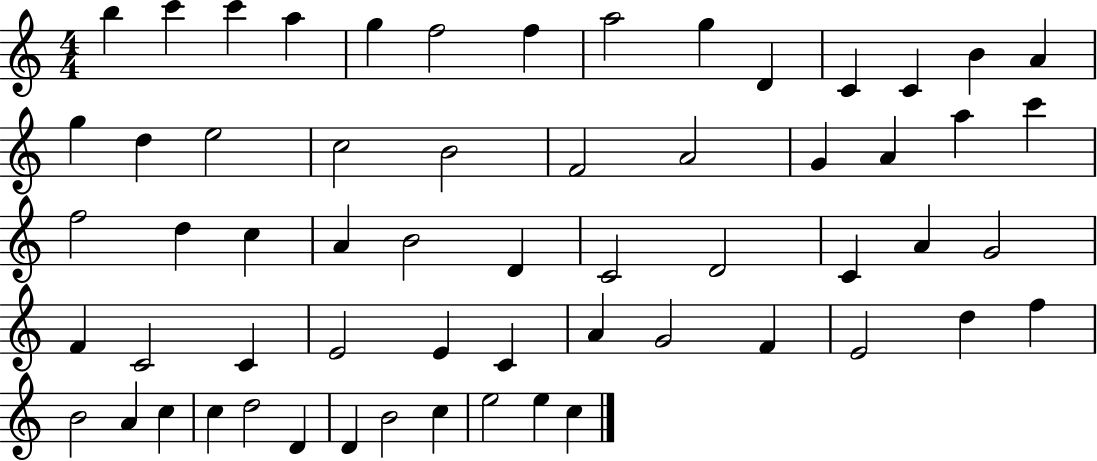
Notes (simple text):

B5/q C6/q C6/q A5/q G5/q F5/h F5/q A5/h G5/q D4/q C4/q C4/q B4/q A4/q G5/q D5/q E5/h C5/h B4/h F4/h A4/h G4/q A4/q A5/q C6/q F5/h D5/q C5/q A4/q B4/h D4/q C4/h D4/h C4/q A4/q G4/h F4/q C4/h C4/q E4/h E4/q C4/q A4/q G4/h F4/q E4/h D5/q F5/q B4/h A4/q C5/q C5/q D5/h D4/q D4/q B4/h C5/q E5/h E5/q C5/q